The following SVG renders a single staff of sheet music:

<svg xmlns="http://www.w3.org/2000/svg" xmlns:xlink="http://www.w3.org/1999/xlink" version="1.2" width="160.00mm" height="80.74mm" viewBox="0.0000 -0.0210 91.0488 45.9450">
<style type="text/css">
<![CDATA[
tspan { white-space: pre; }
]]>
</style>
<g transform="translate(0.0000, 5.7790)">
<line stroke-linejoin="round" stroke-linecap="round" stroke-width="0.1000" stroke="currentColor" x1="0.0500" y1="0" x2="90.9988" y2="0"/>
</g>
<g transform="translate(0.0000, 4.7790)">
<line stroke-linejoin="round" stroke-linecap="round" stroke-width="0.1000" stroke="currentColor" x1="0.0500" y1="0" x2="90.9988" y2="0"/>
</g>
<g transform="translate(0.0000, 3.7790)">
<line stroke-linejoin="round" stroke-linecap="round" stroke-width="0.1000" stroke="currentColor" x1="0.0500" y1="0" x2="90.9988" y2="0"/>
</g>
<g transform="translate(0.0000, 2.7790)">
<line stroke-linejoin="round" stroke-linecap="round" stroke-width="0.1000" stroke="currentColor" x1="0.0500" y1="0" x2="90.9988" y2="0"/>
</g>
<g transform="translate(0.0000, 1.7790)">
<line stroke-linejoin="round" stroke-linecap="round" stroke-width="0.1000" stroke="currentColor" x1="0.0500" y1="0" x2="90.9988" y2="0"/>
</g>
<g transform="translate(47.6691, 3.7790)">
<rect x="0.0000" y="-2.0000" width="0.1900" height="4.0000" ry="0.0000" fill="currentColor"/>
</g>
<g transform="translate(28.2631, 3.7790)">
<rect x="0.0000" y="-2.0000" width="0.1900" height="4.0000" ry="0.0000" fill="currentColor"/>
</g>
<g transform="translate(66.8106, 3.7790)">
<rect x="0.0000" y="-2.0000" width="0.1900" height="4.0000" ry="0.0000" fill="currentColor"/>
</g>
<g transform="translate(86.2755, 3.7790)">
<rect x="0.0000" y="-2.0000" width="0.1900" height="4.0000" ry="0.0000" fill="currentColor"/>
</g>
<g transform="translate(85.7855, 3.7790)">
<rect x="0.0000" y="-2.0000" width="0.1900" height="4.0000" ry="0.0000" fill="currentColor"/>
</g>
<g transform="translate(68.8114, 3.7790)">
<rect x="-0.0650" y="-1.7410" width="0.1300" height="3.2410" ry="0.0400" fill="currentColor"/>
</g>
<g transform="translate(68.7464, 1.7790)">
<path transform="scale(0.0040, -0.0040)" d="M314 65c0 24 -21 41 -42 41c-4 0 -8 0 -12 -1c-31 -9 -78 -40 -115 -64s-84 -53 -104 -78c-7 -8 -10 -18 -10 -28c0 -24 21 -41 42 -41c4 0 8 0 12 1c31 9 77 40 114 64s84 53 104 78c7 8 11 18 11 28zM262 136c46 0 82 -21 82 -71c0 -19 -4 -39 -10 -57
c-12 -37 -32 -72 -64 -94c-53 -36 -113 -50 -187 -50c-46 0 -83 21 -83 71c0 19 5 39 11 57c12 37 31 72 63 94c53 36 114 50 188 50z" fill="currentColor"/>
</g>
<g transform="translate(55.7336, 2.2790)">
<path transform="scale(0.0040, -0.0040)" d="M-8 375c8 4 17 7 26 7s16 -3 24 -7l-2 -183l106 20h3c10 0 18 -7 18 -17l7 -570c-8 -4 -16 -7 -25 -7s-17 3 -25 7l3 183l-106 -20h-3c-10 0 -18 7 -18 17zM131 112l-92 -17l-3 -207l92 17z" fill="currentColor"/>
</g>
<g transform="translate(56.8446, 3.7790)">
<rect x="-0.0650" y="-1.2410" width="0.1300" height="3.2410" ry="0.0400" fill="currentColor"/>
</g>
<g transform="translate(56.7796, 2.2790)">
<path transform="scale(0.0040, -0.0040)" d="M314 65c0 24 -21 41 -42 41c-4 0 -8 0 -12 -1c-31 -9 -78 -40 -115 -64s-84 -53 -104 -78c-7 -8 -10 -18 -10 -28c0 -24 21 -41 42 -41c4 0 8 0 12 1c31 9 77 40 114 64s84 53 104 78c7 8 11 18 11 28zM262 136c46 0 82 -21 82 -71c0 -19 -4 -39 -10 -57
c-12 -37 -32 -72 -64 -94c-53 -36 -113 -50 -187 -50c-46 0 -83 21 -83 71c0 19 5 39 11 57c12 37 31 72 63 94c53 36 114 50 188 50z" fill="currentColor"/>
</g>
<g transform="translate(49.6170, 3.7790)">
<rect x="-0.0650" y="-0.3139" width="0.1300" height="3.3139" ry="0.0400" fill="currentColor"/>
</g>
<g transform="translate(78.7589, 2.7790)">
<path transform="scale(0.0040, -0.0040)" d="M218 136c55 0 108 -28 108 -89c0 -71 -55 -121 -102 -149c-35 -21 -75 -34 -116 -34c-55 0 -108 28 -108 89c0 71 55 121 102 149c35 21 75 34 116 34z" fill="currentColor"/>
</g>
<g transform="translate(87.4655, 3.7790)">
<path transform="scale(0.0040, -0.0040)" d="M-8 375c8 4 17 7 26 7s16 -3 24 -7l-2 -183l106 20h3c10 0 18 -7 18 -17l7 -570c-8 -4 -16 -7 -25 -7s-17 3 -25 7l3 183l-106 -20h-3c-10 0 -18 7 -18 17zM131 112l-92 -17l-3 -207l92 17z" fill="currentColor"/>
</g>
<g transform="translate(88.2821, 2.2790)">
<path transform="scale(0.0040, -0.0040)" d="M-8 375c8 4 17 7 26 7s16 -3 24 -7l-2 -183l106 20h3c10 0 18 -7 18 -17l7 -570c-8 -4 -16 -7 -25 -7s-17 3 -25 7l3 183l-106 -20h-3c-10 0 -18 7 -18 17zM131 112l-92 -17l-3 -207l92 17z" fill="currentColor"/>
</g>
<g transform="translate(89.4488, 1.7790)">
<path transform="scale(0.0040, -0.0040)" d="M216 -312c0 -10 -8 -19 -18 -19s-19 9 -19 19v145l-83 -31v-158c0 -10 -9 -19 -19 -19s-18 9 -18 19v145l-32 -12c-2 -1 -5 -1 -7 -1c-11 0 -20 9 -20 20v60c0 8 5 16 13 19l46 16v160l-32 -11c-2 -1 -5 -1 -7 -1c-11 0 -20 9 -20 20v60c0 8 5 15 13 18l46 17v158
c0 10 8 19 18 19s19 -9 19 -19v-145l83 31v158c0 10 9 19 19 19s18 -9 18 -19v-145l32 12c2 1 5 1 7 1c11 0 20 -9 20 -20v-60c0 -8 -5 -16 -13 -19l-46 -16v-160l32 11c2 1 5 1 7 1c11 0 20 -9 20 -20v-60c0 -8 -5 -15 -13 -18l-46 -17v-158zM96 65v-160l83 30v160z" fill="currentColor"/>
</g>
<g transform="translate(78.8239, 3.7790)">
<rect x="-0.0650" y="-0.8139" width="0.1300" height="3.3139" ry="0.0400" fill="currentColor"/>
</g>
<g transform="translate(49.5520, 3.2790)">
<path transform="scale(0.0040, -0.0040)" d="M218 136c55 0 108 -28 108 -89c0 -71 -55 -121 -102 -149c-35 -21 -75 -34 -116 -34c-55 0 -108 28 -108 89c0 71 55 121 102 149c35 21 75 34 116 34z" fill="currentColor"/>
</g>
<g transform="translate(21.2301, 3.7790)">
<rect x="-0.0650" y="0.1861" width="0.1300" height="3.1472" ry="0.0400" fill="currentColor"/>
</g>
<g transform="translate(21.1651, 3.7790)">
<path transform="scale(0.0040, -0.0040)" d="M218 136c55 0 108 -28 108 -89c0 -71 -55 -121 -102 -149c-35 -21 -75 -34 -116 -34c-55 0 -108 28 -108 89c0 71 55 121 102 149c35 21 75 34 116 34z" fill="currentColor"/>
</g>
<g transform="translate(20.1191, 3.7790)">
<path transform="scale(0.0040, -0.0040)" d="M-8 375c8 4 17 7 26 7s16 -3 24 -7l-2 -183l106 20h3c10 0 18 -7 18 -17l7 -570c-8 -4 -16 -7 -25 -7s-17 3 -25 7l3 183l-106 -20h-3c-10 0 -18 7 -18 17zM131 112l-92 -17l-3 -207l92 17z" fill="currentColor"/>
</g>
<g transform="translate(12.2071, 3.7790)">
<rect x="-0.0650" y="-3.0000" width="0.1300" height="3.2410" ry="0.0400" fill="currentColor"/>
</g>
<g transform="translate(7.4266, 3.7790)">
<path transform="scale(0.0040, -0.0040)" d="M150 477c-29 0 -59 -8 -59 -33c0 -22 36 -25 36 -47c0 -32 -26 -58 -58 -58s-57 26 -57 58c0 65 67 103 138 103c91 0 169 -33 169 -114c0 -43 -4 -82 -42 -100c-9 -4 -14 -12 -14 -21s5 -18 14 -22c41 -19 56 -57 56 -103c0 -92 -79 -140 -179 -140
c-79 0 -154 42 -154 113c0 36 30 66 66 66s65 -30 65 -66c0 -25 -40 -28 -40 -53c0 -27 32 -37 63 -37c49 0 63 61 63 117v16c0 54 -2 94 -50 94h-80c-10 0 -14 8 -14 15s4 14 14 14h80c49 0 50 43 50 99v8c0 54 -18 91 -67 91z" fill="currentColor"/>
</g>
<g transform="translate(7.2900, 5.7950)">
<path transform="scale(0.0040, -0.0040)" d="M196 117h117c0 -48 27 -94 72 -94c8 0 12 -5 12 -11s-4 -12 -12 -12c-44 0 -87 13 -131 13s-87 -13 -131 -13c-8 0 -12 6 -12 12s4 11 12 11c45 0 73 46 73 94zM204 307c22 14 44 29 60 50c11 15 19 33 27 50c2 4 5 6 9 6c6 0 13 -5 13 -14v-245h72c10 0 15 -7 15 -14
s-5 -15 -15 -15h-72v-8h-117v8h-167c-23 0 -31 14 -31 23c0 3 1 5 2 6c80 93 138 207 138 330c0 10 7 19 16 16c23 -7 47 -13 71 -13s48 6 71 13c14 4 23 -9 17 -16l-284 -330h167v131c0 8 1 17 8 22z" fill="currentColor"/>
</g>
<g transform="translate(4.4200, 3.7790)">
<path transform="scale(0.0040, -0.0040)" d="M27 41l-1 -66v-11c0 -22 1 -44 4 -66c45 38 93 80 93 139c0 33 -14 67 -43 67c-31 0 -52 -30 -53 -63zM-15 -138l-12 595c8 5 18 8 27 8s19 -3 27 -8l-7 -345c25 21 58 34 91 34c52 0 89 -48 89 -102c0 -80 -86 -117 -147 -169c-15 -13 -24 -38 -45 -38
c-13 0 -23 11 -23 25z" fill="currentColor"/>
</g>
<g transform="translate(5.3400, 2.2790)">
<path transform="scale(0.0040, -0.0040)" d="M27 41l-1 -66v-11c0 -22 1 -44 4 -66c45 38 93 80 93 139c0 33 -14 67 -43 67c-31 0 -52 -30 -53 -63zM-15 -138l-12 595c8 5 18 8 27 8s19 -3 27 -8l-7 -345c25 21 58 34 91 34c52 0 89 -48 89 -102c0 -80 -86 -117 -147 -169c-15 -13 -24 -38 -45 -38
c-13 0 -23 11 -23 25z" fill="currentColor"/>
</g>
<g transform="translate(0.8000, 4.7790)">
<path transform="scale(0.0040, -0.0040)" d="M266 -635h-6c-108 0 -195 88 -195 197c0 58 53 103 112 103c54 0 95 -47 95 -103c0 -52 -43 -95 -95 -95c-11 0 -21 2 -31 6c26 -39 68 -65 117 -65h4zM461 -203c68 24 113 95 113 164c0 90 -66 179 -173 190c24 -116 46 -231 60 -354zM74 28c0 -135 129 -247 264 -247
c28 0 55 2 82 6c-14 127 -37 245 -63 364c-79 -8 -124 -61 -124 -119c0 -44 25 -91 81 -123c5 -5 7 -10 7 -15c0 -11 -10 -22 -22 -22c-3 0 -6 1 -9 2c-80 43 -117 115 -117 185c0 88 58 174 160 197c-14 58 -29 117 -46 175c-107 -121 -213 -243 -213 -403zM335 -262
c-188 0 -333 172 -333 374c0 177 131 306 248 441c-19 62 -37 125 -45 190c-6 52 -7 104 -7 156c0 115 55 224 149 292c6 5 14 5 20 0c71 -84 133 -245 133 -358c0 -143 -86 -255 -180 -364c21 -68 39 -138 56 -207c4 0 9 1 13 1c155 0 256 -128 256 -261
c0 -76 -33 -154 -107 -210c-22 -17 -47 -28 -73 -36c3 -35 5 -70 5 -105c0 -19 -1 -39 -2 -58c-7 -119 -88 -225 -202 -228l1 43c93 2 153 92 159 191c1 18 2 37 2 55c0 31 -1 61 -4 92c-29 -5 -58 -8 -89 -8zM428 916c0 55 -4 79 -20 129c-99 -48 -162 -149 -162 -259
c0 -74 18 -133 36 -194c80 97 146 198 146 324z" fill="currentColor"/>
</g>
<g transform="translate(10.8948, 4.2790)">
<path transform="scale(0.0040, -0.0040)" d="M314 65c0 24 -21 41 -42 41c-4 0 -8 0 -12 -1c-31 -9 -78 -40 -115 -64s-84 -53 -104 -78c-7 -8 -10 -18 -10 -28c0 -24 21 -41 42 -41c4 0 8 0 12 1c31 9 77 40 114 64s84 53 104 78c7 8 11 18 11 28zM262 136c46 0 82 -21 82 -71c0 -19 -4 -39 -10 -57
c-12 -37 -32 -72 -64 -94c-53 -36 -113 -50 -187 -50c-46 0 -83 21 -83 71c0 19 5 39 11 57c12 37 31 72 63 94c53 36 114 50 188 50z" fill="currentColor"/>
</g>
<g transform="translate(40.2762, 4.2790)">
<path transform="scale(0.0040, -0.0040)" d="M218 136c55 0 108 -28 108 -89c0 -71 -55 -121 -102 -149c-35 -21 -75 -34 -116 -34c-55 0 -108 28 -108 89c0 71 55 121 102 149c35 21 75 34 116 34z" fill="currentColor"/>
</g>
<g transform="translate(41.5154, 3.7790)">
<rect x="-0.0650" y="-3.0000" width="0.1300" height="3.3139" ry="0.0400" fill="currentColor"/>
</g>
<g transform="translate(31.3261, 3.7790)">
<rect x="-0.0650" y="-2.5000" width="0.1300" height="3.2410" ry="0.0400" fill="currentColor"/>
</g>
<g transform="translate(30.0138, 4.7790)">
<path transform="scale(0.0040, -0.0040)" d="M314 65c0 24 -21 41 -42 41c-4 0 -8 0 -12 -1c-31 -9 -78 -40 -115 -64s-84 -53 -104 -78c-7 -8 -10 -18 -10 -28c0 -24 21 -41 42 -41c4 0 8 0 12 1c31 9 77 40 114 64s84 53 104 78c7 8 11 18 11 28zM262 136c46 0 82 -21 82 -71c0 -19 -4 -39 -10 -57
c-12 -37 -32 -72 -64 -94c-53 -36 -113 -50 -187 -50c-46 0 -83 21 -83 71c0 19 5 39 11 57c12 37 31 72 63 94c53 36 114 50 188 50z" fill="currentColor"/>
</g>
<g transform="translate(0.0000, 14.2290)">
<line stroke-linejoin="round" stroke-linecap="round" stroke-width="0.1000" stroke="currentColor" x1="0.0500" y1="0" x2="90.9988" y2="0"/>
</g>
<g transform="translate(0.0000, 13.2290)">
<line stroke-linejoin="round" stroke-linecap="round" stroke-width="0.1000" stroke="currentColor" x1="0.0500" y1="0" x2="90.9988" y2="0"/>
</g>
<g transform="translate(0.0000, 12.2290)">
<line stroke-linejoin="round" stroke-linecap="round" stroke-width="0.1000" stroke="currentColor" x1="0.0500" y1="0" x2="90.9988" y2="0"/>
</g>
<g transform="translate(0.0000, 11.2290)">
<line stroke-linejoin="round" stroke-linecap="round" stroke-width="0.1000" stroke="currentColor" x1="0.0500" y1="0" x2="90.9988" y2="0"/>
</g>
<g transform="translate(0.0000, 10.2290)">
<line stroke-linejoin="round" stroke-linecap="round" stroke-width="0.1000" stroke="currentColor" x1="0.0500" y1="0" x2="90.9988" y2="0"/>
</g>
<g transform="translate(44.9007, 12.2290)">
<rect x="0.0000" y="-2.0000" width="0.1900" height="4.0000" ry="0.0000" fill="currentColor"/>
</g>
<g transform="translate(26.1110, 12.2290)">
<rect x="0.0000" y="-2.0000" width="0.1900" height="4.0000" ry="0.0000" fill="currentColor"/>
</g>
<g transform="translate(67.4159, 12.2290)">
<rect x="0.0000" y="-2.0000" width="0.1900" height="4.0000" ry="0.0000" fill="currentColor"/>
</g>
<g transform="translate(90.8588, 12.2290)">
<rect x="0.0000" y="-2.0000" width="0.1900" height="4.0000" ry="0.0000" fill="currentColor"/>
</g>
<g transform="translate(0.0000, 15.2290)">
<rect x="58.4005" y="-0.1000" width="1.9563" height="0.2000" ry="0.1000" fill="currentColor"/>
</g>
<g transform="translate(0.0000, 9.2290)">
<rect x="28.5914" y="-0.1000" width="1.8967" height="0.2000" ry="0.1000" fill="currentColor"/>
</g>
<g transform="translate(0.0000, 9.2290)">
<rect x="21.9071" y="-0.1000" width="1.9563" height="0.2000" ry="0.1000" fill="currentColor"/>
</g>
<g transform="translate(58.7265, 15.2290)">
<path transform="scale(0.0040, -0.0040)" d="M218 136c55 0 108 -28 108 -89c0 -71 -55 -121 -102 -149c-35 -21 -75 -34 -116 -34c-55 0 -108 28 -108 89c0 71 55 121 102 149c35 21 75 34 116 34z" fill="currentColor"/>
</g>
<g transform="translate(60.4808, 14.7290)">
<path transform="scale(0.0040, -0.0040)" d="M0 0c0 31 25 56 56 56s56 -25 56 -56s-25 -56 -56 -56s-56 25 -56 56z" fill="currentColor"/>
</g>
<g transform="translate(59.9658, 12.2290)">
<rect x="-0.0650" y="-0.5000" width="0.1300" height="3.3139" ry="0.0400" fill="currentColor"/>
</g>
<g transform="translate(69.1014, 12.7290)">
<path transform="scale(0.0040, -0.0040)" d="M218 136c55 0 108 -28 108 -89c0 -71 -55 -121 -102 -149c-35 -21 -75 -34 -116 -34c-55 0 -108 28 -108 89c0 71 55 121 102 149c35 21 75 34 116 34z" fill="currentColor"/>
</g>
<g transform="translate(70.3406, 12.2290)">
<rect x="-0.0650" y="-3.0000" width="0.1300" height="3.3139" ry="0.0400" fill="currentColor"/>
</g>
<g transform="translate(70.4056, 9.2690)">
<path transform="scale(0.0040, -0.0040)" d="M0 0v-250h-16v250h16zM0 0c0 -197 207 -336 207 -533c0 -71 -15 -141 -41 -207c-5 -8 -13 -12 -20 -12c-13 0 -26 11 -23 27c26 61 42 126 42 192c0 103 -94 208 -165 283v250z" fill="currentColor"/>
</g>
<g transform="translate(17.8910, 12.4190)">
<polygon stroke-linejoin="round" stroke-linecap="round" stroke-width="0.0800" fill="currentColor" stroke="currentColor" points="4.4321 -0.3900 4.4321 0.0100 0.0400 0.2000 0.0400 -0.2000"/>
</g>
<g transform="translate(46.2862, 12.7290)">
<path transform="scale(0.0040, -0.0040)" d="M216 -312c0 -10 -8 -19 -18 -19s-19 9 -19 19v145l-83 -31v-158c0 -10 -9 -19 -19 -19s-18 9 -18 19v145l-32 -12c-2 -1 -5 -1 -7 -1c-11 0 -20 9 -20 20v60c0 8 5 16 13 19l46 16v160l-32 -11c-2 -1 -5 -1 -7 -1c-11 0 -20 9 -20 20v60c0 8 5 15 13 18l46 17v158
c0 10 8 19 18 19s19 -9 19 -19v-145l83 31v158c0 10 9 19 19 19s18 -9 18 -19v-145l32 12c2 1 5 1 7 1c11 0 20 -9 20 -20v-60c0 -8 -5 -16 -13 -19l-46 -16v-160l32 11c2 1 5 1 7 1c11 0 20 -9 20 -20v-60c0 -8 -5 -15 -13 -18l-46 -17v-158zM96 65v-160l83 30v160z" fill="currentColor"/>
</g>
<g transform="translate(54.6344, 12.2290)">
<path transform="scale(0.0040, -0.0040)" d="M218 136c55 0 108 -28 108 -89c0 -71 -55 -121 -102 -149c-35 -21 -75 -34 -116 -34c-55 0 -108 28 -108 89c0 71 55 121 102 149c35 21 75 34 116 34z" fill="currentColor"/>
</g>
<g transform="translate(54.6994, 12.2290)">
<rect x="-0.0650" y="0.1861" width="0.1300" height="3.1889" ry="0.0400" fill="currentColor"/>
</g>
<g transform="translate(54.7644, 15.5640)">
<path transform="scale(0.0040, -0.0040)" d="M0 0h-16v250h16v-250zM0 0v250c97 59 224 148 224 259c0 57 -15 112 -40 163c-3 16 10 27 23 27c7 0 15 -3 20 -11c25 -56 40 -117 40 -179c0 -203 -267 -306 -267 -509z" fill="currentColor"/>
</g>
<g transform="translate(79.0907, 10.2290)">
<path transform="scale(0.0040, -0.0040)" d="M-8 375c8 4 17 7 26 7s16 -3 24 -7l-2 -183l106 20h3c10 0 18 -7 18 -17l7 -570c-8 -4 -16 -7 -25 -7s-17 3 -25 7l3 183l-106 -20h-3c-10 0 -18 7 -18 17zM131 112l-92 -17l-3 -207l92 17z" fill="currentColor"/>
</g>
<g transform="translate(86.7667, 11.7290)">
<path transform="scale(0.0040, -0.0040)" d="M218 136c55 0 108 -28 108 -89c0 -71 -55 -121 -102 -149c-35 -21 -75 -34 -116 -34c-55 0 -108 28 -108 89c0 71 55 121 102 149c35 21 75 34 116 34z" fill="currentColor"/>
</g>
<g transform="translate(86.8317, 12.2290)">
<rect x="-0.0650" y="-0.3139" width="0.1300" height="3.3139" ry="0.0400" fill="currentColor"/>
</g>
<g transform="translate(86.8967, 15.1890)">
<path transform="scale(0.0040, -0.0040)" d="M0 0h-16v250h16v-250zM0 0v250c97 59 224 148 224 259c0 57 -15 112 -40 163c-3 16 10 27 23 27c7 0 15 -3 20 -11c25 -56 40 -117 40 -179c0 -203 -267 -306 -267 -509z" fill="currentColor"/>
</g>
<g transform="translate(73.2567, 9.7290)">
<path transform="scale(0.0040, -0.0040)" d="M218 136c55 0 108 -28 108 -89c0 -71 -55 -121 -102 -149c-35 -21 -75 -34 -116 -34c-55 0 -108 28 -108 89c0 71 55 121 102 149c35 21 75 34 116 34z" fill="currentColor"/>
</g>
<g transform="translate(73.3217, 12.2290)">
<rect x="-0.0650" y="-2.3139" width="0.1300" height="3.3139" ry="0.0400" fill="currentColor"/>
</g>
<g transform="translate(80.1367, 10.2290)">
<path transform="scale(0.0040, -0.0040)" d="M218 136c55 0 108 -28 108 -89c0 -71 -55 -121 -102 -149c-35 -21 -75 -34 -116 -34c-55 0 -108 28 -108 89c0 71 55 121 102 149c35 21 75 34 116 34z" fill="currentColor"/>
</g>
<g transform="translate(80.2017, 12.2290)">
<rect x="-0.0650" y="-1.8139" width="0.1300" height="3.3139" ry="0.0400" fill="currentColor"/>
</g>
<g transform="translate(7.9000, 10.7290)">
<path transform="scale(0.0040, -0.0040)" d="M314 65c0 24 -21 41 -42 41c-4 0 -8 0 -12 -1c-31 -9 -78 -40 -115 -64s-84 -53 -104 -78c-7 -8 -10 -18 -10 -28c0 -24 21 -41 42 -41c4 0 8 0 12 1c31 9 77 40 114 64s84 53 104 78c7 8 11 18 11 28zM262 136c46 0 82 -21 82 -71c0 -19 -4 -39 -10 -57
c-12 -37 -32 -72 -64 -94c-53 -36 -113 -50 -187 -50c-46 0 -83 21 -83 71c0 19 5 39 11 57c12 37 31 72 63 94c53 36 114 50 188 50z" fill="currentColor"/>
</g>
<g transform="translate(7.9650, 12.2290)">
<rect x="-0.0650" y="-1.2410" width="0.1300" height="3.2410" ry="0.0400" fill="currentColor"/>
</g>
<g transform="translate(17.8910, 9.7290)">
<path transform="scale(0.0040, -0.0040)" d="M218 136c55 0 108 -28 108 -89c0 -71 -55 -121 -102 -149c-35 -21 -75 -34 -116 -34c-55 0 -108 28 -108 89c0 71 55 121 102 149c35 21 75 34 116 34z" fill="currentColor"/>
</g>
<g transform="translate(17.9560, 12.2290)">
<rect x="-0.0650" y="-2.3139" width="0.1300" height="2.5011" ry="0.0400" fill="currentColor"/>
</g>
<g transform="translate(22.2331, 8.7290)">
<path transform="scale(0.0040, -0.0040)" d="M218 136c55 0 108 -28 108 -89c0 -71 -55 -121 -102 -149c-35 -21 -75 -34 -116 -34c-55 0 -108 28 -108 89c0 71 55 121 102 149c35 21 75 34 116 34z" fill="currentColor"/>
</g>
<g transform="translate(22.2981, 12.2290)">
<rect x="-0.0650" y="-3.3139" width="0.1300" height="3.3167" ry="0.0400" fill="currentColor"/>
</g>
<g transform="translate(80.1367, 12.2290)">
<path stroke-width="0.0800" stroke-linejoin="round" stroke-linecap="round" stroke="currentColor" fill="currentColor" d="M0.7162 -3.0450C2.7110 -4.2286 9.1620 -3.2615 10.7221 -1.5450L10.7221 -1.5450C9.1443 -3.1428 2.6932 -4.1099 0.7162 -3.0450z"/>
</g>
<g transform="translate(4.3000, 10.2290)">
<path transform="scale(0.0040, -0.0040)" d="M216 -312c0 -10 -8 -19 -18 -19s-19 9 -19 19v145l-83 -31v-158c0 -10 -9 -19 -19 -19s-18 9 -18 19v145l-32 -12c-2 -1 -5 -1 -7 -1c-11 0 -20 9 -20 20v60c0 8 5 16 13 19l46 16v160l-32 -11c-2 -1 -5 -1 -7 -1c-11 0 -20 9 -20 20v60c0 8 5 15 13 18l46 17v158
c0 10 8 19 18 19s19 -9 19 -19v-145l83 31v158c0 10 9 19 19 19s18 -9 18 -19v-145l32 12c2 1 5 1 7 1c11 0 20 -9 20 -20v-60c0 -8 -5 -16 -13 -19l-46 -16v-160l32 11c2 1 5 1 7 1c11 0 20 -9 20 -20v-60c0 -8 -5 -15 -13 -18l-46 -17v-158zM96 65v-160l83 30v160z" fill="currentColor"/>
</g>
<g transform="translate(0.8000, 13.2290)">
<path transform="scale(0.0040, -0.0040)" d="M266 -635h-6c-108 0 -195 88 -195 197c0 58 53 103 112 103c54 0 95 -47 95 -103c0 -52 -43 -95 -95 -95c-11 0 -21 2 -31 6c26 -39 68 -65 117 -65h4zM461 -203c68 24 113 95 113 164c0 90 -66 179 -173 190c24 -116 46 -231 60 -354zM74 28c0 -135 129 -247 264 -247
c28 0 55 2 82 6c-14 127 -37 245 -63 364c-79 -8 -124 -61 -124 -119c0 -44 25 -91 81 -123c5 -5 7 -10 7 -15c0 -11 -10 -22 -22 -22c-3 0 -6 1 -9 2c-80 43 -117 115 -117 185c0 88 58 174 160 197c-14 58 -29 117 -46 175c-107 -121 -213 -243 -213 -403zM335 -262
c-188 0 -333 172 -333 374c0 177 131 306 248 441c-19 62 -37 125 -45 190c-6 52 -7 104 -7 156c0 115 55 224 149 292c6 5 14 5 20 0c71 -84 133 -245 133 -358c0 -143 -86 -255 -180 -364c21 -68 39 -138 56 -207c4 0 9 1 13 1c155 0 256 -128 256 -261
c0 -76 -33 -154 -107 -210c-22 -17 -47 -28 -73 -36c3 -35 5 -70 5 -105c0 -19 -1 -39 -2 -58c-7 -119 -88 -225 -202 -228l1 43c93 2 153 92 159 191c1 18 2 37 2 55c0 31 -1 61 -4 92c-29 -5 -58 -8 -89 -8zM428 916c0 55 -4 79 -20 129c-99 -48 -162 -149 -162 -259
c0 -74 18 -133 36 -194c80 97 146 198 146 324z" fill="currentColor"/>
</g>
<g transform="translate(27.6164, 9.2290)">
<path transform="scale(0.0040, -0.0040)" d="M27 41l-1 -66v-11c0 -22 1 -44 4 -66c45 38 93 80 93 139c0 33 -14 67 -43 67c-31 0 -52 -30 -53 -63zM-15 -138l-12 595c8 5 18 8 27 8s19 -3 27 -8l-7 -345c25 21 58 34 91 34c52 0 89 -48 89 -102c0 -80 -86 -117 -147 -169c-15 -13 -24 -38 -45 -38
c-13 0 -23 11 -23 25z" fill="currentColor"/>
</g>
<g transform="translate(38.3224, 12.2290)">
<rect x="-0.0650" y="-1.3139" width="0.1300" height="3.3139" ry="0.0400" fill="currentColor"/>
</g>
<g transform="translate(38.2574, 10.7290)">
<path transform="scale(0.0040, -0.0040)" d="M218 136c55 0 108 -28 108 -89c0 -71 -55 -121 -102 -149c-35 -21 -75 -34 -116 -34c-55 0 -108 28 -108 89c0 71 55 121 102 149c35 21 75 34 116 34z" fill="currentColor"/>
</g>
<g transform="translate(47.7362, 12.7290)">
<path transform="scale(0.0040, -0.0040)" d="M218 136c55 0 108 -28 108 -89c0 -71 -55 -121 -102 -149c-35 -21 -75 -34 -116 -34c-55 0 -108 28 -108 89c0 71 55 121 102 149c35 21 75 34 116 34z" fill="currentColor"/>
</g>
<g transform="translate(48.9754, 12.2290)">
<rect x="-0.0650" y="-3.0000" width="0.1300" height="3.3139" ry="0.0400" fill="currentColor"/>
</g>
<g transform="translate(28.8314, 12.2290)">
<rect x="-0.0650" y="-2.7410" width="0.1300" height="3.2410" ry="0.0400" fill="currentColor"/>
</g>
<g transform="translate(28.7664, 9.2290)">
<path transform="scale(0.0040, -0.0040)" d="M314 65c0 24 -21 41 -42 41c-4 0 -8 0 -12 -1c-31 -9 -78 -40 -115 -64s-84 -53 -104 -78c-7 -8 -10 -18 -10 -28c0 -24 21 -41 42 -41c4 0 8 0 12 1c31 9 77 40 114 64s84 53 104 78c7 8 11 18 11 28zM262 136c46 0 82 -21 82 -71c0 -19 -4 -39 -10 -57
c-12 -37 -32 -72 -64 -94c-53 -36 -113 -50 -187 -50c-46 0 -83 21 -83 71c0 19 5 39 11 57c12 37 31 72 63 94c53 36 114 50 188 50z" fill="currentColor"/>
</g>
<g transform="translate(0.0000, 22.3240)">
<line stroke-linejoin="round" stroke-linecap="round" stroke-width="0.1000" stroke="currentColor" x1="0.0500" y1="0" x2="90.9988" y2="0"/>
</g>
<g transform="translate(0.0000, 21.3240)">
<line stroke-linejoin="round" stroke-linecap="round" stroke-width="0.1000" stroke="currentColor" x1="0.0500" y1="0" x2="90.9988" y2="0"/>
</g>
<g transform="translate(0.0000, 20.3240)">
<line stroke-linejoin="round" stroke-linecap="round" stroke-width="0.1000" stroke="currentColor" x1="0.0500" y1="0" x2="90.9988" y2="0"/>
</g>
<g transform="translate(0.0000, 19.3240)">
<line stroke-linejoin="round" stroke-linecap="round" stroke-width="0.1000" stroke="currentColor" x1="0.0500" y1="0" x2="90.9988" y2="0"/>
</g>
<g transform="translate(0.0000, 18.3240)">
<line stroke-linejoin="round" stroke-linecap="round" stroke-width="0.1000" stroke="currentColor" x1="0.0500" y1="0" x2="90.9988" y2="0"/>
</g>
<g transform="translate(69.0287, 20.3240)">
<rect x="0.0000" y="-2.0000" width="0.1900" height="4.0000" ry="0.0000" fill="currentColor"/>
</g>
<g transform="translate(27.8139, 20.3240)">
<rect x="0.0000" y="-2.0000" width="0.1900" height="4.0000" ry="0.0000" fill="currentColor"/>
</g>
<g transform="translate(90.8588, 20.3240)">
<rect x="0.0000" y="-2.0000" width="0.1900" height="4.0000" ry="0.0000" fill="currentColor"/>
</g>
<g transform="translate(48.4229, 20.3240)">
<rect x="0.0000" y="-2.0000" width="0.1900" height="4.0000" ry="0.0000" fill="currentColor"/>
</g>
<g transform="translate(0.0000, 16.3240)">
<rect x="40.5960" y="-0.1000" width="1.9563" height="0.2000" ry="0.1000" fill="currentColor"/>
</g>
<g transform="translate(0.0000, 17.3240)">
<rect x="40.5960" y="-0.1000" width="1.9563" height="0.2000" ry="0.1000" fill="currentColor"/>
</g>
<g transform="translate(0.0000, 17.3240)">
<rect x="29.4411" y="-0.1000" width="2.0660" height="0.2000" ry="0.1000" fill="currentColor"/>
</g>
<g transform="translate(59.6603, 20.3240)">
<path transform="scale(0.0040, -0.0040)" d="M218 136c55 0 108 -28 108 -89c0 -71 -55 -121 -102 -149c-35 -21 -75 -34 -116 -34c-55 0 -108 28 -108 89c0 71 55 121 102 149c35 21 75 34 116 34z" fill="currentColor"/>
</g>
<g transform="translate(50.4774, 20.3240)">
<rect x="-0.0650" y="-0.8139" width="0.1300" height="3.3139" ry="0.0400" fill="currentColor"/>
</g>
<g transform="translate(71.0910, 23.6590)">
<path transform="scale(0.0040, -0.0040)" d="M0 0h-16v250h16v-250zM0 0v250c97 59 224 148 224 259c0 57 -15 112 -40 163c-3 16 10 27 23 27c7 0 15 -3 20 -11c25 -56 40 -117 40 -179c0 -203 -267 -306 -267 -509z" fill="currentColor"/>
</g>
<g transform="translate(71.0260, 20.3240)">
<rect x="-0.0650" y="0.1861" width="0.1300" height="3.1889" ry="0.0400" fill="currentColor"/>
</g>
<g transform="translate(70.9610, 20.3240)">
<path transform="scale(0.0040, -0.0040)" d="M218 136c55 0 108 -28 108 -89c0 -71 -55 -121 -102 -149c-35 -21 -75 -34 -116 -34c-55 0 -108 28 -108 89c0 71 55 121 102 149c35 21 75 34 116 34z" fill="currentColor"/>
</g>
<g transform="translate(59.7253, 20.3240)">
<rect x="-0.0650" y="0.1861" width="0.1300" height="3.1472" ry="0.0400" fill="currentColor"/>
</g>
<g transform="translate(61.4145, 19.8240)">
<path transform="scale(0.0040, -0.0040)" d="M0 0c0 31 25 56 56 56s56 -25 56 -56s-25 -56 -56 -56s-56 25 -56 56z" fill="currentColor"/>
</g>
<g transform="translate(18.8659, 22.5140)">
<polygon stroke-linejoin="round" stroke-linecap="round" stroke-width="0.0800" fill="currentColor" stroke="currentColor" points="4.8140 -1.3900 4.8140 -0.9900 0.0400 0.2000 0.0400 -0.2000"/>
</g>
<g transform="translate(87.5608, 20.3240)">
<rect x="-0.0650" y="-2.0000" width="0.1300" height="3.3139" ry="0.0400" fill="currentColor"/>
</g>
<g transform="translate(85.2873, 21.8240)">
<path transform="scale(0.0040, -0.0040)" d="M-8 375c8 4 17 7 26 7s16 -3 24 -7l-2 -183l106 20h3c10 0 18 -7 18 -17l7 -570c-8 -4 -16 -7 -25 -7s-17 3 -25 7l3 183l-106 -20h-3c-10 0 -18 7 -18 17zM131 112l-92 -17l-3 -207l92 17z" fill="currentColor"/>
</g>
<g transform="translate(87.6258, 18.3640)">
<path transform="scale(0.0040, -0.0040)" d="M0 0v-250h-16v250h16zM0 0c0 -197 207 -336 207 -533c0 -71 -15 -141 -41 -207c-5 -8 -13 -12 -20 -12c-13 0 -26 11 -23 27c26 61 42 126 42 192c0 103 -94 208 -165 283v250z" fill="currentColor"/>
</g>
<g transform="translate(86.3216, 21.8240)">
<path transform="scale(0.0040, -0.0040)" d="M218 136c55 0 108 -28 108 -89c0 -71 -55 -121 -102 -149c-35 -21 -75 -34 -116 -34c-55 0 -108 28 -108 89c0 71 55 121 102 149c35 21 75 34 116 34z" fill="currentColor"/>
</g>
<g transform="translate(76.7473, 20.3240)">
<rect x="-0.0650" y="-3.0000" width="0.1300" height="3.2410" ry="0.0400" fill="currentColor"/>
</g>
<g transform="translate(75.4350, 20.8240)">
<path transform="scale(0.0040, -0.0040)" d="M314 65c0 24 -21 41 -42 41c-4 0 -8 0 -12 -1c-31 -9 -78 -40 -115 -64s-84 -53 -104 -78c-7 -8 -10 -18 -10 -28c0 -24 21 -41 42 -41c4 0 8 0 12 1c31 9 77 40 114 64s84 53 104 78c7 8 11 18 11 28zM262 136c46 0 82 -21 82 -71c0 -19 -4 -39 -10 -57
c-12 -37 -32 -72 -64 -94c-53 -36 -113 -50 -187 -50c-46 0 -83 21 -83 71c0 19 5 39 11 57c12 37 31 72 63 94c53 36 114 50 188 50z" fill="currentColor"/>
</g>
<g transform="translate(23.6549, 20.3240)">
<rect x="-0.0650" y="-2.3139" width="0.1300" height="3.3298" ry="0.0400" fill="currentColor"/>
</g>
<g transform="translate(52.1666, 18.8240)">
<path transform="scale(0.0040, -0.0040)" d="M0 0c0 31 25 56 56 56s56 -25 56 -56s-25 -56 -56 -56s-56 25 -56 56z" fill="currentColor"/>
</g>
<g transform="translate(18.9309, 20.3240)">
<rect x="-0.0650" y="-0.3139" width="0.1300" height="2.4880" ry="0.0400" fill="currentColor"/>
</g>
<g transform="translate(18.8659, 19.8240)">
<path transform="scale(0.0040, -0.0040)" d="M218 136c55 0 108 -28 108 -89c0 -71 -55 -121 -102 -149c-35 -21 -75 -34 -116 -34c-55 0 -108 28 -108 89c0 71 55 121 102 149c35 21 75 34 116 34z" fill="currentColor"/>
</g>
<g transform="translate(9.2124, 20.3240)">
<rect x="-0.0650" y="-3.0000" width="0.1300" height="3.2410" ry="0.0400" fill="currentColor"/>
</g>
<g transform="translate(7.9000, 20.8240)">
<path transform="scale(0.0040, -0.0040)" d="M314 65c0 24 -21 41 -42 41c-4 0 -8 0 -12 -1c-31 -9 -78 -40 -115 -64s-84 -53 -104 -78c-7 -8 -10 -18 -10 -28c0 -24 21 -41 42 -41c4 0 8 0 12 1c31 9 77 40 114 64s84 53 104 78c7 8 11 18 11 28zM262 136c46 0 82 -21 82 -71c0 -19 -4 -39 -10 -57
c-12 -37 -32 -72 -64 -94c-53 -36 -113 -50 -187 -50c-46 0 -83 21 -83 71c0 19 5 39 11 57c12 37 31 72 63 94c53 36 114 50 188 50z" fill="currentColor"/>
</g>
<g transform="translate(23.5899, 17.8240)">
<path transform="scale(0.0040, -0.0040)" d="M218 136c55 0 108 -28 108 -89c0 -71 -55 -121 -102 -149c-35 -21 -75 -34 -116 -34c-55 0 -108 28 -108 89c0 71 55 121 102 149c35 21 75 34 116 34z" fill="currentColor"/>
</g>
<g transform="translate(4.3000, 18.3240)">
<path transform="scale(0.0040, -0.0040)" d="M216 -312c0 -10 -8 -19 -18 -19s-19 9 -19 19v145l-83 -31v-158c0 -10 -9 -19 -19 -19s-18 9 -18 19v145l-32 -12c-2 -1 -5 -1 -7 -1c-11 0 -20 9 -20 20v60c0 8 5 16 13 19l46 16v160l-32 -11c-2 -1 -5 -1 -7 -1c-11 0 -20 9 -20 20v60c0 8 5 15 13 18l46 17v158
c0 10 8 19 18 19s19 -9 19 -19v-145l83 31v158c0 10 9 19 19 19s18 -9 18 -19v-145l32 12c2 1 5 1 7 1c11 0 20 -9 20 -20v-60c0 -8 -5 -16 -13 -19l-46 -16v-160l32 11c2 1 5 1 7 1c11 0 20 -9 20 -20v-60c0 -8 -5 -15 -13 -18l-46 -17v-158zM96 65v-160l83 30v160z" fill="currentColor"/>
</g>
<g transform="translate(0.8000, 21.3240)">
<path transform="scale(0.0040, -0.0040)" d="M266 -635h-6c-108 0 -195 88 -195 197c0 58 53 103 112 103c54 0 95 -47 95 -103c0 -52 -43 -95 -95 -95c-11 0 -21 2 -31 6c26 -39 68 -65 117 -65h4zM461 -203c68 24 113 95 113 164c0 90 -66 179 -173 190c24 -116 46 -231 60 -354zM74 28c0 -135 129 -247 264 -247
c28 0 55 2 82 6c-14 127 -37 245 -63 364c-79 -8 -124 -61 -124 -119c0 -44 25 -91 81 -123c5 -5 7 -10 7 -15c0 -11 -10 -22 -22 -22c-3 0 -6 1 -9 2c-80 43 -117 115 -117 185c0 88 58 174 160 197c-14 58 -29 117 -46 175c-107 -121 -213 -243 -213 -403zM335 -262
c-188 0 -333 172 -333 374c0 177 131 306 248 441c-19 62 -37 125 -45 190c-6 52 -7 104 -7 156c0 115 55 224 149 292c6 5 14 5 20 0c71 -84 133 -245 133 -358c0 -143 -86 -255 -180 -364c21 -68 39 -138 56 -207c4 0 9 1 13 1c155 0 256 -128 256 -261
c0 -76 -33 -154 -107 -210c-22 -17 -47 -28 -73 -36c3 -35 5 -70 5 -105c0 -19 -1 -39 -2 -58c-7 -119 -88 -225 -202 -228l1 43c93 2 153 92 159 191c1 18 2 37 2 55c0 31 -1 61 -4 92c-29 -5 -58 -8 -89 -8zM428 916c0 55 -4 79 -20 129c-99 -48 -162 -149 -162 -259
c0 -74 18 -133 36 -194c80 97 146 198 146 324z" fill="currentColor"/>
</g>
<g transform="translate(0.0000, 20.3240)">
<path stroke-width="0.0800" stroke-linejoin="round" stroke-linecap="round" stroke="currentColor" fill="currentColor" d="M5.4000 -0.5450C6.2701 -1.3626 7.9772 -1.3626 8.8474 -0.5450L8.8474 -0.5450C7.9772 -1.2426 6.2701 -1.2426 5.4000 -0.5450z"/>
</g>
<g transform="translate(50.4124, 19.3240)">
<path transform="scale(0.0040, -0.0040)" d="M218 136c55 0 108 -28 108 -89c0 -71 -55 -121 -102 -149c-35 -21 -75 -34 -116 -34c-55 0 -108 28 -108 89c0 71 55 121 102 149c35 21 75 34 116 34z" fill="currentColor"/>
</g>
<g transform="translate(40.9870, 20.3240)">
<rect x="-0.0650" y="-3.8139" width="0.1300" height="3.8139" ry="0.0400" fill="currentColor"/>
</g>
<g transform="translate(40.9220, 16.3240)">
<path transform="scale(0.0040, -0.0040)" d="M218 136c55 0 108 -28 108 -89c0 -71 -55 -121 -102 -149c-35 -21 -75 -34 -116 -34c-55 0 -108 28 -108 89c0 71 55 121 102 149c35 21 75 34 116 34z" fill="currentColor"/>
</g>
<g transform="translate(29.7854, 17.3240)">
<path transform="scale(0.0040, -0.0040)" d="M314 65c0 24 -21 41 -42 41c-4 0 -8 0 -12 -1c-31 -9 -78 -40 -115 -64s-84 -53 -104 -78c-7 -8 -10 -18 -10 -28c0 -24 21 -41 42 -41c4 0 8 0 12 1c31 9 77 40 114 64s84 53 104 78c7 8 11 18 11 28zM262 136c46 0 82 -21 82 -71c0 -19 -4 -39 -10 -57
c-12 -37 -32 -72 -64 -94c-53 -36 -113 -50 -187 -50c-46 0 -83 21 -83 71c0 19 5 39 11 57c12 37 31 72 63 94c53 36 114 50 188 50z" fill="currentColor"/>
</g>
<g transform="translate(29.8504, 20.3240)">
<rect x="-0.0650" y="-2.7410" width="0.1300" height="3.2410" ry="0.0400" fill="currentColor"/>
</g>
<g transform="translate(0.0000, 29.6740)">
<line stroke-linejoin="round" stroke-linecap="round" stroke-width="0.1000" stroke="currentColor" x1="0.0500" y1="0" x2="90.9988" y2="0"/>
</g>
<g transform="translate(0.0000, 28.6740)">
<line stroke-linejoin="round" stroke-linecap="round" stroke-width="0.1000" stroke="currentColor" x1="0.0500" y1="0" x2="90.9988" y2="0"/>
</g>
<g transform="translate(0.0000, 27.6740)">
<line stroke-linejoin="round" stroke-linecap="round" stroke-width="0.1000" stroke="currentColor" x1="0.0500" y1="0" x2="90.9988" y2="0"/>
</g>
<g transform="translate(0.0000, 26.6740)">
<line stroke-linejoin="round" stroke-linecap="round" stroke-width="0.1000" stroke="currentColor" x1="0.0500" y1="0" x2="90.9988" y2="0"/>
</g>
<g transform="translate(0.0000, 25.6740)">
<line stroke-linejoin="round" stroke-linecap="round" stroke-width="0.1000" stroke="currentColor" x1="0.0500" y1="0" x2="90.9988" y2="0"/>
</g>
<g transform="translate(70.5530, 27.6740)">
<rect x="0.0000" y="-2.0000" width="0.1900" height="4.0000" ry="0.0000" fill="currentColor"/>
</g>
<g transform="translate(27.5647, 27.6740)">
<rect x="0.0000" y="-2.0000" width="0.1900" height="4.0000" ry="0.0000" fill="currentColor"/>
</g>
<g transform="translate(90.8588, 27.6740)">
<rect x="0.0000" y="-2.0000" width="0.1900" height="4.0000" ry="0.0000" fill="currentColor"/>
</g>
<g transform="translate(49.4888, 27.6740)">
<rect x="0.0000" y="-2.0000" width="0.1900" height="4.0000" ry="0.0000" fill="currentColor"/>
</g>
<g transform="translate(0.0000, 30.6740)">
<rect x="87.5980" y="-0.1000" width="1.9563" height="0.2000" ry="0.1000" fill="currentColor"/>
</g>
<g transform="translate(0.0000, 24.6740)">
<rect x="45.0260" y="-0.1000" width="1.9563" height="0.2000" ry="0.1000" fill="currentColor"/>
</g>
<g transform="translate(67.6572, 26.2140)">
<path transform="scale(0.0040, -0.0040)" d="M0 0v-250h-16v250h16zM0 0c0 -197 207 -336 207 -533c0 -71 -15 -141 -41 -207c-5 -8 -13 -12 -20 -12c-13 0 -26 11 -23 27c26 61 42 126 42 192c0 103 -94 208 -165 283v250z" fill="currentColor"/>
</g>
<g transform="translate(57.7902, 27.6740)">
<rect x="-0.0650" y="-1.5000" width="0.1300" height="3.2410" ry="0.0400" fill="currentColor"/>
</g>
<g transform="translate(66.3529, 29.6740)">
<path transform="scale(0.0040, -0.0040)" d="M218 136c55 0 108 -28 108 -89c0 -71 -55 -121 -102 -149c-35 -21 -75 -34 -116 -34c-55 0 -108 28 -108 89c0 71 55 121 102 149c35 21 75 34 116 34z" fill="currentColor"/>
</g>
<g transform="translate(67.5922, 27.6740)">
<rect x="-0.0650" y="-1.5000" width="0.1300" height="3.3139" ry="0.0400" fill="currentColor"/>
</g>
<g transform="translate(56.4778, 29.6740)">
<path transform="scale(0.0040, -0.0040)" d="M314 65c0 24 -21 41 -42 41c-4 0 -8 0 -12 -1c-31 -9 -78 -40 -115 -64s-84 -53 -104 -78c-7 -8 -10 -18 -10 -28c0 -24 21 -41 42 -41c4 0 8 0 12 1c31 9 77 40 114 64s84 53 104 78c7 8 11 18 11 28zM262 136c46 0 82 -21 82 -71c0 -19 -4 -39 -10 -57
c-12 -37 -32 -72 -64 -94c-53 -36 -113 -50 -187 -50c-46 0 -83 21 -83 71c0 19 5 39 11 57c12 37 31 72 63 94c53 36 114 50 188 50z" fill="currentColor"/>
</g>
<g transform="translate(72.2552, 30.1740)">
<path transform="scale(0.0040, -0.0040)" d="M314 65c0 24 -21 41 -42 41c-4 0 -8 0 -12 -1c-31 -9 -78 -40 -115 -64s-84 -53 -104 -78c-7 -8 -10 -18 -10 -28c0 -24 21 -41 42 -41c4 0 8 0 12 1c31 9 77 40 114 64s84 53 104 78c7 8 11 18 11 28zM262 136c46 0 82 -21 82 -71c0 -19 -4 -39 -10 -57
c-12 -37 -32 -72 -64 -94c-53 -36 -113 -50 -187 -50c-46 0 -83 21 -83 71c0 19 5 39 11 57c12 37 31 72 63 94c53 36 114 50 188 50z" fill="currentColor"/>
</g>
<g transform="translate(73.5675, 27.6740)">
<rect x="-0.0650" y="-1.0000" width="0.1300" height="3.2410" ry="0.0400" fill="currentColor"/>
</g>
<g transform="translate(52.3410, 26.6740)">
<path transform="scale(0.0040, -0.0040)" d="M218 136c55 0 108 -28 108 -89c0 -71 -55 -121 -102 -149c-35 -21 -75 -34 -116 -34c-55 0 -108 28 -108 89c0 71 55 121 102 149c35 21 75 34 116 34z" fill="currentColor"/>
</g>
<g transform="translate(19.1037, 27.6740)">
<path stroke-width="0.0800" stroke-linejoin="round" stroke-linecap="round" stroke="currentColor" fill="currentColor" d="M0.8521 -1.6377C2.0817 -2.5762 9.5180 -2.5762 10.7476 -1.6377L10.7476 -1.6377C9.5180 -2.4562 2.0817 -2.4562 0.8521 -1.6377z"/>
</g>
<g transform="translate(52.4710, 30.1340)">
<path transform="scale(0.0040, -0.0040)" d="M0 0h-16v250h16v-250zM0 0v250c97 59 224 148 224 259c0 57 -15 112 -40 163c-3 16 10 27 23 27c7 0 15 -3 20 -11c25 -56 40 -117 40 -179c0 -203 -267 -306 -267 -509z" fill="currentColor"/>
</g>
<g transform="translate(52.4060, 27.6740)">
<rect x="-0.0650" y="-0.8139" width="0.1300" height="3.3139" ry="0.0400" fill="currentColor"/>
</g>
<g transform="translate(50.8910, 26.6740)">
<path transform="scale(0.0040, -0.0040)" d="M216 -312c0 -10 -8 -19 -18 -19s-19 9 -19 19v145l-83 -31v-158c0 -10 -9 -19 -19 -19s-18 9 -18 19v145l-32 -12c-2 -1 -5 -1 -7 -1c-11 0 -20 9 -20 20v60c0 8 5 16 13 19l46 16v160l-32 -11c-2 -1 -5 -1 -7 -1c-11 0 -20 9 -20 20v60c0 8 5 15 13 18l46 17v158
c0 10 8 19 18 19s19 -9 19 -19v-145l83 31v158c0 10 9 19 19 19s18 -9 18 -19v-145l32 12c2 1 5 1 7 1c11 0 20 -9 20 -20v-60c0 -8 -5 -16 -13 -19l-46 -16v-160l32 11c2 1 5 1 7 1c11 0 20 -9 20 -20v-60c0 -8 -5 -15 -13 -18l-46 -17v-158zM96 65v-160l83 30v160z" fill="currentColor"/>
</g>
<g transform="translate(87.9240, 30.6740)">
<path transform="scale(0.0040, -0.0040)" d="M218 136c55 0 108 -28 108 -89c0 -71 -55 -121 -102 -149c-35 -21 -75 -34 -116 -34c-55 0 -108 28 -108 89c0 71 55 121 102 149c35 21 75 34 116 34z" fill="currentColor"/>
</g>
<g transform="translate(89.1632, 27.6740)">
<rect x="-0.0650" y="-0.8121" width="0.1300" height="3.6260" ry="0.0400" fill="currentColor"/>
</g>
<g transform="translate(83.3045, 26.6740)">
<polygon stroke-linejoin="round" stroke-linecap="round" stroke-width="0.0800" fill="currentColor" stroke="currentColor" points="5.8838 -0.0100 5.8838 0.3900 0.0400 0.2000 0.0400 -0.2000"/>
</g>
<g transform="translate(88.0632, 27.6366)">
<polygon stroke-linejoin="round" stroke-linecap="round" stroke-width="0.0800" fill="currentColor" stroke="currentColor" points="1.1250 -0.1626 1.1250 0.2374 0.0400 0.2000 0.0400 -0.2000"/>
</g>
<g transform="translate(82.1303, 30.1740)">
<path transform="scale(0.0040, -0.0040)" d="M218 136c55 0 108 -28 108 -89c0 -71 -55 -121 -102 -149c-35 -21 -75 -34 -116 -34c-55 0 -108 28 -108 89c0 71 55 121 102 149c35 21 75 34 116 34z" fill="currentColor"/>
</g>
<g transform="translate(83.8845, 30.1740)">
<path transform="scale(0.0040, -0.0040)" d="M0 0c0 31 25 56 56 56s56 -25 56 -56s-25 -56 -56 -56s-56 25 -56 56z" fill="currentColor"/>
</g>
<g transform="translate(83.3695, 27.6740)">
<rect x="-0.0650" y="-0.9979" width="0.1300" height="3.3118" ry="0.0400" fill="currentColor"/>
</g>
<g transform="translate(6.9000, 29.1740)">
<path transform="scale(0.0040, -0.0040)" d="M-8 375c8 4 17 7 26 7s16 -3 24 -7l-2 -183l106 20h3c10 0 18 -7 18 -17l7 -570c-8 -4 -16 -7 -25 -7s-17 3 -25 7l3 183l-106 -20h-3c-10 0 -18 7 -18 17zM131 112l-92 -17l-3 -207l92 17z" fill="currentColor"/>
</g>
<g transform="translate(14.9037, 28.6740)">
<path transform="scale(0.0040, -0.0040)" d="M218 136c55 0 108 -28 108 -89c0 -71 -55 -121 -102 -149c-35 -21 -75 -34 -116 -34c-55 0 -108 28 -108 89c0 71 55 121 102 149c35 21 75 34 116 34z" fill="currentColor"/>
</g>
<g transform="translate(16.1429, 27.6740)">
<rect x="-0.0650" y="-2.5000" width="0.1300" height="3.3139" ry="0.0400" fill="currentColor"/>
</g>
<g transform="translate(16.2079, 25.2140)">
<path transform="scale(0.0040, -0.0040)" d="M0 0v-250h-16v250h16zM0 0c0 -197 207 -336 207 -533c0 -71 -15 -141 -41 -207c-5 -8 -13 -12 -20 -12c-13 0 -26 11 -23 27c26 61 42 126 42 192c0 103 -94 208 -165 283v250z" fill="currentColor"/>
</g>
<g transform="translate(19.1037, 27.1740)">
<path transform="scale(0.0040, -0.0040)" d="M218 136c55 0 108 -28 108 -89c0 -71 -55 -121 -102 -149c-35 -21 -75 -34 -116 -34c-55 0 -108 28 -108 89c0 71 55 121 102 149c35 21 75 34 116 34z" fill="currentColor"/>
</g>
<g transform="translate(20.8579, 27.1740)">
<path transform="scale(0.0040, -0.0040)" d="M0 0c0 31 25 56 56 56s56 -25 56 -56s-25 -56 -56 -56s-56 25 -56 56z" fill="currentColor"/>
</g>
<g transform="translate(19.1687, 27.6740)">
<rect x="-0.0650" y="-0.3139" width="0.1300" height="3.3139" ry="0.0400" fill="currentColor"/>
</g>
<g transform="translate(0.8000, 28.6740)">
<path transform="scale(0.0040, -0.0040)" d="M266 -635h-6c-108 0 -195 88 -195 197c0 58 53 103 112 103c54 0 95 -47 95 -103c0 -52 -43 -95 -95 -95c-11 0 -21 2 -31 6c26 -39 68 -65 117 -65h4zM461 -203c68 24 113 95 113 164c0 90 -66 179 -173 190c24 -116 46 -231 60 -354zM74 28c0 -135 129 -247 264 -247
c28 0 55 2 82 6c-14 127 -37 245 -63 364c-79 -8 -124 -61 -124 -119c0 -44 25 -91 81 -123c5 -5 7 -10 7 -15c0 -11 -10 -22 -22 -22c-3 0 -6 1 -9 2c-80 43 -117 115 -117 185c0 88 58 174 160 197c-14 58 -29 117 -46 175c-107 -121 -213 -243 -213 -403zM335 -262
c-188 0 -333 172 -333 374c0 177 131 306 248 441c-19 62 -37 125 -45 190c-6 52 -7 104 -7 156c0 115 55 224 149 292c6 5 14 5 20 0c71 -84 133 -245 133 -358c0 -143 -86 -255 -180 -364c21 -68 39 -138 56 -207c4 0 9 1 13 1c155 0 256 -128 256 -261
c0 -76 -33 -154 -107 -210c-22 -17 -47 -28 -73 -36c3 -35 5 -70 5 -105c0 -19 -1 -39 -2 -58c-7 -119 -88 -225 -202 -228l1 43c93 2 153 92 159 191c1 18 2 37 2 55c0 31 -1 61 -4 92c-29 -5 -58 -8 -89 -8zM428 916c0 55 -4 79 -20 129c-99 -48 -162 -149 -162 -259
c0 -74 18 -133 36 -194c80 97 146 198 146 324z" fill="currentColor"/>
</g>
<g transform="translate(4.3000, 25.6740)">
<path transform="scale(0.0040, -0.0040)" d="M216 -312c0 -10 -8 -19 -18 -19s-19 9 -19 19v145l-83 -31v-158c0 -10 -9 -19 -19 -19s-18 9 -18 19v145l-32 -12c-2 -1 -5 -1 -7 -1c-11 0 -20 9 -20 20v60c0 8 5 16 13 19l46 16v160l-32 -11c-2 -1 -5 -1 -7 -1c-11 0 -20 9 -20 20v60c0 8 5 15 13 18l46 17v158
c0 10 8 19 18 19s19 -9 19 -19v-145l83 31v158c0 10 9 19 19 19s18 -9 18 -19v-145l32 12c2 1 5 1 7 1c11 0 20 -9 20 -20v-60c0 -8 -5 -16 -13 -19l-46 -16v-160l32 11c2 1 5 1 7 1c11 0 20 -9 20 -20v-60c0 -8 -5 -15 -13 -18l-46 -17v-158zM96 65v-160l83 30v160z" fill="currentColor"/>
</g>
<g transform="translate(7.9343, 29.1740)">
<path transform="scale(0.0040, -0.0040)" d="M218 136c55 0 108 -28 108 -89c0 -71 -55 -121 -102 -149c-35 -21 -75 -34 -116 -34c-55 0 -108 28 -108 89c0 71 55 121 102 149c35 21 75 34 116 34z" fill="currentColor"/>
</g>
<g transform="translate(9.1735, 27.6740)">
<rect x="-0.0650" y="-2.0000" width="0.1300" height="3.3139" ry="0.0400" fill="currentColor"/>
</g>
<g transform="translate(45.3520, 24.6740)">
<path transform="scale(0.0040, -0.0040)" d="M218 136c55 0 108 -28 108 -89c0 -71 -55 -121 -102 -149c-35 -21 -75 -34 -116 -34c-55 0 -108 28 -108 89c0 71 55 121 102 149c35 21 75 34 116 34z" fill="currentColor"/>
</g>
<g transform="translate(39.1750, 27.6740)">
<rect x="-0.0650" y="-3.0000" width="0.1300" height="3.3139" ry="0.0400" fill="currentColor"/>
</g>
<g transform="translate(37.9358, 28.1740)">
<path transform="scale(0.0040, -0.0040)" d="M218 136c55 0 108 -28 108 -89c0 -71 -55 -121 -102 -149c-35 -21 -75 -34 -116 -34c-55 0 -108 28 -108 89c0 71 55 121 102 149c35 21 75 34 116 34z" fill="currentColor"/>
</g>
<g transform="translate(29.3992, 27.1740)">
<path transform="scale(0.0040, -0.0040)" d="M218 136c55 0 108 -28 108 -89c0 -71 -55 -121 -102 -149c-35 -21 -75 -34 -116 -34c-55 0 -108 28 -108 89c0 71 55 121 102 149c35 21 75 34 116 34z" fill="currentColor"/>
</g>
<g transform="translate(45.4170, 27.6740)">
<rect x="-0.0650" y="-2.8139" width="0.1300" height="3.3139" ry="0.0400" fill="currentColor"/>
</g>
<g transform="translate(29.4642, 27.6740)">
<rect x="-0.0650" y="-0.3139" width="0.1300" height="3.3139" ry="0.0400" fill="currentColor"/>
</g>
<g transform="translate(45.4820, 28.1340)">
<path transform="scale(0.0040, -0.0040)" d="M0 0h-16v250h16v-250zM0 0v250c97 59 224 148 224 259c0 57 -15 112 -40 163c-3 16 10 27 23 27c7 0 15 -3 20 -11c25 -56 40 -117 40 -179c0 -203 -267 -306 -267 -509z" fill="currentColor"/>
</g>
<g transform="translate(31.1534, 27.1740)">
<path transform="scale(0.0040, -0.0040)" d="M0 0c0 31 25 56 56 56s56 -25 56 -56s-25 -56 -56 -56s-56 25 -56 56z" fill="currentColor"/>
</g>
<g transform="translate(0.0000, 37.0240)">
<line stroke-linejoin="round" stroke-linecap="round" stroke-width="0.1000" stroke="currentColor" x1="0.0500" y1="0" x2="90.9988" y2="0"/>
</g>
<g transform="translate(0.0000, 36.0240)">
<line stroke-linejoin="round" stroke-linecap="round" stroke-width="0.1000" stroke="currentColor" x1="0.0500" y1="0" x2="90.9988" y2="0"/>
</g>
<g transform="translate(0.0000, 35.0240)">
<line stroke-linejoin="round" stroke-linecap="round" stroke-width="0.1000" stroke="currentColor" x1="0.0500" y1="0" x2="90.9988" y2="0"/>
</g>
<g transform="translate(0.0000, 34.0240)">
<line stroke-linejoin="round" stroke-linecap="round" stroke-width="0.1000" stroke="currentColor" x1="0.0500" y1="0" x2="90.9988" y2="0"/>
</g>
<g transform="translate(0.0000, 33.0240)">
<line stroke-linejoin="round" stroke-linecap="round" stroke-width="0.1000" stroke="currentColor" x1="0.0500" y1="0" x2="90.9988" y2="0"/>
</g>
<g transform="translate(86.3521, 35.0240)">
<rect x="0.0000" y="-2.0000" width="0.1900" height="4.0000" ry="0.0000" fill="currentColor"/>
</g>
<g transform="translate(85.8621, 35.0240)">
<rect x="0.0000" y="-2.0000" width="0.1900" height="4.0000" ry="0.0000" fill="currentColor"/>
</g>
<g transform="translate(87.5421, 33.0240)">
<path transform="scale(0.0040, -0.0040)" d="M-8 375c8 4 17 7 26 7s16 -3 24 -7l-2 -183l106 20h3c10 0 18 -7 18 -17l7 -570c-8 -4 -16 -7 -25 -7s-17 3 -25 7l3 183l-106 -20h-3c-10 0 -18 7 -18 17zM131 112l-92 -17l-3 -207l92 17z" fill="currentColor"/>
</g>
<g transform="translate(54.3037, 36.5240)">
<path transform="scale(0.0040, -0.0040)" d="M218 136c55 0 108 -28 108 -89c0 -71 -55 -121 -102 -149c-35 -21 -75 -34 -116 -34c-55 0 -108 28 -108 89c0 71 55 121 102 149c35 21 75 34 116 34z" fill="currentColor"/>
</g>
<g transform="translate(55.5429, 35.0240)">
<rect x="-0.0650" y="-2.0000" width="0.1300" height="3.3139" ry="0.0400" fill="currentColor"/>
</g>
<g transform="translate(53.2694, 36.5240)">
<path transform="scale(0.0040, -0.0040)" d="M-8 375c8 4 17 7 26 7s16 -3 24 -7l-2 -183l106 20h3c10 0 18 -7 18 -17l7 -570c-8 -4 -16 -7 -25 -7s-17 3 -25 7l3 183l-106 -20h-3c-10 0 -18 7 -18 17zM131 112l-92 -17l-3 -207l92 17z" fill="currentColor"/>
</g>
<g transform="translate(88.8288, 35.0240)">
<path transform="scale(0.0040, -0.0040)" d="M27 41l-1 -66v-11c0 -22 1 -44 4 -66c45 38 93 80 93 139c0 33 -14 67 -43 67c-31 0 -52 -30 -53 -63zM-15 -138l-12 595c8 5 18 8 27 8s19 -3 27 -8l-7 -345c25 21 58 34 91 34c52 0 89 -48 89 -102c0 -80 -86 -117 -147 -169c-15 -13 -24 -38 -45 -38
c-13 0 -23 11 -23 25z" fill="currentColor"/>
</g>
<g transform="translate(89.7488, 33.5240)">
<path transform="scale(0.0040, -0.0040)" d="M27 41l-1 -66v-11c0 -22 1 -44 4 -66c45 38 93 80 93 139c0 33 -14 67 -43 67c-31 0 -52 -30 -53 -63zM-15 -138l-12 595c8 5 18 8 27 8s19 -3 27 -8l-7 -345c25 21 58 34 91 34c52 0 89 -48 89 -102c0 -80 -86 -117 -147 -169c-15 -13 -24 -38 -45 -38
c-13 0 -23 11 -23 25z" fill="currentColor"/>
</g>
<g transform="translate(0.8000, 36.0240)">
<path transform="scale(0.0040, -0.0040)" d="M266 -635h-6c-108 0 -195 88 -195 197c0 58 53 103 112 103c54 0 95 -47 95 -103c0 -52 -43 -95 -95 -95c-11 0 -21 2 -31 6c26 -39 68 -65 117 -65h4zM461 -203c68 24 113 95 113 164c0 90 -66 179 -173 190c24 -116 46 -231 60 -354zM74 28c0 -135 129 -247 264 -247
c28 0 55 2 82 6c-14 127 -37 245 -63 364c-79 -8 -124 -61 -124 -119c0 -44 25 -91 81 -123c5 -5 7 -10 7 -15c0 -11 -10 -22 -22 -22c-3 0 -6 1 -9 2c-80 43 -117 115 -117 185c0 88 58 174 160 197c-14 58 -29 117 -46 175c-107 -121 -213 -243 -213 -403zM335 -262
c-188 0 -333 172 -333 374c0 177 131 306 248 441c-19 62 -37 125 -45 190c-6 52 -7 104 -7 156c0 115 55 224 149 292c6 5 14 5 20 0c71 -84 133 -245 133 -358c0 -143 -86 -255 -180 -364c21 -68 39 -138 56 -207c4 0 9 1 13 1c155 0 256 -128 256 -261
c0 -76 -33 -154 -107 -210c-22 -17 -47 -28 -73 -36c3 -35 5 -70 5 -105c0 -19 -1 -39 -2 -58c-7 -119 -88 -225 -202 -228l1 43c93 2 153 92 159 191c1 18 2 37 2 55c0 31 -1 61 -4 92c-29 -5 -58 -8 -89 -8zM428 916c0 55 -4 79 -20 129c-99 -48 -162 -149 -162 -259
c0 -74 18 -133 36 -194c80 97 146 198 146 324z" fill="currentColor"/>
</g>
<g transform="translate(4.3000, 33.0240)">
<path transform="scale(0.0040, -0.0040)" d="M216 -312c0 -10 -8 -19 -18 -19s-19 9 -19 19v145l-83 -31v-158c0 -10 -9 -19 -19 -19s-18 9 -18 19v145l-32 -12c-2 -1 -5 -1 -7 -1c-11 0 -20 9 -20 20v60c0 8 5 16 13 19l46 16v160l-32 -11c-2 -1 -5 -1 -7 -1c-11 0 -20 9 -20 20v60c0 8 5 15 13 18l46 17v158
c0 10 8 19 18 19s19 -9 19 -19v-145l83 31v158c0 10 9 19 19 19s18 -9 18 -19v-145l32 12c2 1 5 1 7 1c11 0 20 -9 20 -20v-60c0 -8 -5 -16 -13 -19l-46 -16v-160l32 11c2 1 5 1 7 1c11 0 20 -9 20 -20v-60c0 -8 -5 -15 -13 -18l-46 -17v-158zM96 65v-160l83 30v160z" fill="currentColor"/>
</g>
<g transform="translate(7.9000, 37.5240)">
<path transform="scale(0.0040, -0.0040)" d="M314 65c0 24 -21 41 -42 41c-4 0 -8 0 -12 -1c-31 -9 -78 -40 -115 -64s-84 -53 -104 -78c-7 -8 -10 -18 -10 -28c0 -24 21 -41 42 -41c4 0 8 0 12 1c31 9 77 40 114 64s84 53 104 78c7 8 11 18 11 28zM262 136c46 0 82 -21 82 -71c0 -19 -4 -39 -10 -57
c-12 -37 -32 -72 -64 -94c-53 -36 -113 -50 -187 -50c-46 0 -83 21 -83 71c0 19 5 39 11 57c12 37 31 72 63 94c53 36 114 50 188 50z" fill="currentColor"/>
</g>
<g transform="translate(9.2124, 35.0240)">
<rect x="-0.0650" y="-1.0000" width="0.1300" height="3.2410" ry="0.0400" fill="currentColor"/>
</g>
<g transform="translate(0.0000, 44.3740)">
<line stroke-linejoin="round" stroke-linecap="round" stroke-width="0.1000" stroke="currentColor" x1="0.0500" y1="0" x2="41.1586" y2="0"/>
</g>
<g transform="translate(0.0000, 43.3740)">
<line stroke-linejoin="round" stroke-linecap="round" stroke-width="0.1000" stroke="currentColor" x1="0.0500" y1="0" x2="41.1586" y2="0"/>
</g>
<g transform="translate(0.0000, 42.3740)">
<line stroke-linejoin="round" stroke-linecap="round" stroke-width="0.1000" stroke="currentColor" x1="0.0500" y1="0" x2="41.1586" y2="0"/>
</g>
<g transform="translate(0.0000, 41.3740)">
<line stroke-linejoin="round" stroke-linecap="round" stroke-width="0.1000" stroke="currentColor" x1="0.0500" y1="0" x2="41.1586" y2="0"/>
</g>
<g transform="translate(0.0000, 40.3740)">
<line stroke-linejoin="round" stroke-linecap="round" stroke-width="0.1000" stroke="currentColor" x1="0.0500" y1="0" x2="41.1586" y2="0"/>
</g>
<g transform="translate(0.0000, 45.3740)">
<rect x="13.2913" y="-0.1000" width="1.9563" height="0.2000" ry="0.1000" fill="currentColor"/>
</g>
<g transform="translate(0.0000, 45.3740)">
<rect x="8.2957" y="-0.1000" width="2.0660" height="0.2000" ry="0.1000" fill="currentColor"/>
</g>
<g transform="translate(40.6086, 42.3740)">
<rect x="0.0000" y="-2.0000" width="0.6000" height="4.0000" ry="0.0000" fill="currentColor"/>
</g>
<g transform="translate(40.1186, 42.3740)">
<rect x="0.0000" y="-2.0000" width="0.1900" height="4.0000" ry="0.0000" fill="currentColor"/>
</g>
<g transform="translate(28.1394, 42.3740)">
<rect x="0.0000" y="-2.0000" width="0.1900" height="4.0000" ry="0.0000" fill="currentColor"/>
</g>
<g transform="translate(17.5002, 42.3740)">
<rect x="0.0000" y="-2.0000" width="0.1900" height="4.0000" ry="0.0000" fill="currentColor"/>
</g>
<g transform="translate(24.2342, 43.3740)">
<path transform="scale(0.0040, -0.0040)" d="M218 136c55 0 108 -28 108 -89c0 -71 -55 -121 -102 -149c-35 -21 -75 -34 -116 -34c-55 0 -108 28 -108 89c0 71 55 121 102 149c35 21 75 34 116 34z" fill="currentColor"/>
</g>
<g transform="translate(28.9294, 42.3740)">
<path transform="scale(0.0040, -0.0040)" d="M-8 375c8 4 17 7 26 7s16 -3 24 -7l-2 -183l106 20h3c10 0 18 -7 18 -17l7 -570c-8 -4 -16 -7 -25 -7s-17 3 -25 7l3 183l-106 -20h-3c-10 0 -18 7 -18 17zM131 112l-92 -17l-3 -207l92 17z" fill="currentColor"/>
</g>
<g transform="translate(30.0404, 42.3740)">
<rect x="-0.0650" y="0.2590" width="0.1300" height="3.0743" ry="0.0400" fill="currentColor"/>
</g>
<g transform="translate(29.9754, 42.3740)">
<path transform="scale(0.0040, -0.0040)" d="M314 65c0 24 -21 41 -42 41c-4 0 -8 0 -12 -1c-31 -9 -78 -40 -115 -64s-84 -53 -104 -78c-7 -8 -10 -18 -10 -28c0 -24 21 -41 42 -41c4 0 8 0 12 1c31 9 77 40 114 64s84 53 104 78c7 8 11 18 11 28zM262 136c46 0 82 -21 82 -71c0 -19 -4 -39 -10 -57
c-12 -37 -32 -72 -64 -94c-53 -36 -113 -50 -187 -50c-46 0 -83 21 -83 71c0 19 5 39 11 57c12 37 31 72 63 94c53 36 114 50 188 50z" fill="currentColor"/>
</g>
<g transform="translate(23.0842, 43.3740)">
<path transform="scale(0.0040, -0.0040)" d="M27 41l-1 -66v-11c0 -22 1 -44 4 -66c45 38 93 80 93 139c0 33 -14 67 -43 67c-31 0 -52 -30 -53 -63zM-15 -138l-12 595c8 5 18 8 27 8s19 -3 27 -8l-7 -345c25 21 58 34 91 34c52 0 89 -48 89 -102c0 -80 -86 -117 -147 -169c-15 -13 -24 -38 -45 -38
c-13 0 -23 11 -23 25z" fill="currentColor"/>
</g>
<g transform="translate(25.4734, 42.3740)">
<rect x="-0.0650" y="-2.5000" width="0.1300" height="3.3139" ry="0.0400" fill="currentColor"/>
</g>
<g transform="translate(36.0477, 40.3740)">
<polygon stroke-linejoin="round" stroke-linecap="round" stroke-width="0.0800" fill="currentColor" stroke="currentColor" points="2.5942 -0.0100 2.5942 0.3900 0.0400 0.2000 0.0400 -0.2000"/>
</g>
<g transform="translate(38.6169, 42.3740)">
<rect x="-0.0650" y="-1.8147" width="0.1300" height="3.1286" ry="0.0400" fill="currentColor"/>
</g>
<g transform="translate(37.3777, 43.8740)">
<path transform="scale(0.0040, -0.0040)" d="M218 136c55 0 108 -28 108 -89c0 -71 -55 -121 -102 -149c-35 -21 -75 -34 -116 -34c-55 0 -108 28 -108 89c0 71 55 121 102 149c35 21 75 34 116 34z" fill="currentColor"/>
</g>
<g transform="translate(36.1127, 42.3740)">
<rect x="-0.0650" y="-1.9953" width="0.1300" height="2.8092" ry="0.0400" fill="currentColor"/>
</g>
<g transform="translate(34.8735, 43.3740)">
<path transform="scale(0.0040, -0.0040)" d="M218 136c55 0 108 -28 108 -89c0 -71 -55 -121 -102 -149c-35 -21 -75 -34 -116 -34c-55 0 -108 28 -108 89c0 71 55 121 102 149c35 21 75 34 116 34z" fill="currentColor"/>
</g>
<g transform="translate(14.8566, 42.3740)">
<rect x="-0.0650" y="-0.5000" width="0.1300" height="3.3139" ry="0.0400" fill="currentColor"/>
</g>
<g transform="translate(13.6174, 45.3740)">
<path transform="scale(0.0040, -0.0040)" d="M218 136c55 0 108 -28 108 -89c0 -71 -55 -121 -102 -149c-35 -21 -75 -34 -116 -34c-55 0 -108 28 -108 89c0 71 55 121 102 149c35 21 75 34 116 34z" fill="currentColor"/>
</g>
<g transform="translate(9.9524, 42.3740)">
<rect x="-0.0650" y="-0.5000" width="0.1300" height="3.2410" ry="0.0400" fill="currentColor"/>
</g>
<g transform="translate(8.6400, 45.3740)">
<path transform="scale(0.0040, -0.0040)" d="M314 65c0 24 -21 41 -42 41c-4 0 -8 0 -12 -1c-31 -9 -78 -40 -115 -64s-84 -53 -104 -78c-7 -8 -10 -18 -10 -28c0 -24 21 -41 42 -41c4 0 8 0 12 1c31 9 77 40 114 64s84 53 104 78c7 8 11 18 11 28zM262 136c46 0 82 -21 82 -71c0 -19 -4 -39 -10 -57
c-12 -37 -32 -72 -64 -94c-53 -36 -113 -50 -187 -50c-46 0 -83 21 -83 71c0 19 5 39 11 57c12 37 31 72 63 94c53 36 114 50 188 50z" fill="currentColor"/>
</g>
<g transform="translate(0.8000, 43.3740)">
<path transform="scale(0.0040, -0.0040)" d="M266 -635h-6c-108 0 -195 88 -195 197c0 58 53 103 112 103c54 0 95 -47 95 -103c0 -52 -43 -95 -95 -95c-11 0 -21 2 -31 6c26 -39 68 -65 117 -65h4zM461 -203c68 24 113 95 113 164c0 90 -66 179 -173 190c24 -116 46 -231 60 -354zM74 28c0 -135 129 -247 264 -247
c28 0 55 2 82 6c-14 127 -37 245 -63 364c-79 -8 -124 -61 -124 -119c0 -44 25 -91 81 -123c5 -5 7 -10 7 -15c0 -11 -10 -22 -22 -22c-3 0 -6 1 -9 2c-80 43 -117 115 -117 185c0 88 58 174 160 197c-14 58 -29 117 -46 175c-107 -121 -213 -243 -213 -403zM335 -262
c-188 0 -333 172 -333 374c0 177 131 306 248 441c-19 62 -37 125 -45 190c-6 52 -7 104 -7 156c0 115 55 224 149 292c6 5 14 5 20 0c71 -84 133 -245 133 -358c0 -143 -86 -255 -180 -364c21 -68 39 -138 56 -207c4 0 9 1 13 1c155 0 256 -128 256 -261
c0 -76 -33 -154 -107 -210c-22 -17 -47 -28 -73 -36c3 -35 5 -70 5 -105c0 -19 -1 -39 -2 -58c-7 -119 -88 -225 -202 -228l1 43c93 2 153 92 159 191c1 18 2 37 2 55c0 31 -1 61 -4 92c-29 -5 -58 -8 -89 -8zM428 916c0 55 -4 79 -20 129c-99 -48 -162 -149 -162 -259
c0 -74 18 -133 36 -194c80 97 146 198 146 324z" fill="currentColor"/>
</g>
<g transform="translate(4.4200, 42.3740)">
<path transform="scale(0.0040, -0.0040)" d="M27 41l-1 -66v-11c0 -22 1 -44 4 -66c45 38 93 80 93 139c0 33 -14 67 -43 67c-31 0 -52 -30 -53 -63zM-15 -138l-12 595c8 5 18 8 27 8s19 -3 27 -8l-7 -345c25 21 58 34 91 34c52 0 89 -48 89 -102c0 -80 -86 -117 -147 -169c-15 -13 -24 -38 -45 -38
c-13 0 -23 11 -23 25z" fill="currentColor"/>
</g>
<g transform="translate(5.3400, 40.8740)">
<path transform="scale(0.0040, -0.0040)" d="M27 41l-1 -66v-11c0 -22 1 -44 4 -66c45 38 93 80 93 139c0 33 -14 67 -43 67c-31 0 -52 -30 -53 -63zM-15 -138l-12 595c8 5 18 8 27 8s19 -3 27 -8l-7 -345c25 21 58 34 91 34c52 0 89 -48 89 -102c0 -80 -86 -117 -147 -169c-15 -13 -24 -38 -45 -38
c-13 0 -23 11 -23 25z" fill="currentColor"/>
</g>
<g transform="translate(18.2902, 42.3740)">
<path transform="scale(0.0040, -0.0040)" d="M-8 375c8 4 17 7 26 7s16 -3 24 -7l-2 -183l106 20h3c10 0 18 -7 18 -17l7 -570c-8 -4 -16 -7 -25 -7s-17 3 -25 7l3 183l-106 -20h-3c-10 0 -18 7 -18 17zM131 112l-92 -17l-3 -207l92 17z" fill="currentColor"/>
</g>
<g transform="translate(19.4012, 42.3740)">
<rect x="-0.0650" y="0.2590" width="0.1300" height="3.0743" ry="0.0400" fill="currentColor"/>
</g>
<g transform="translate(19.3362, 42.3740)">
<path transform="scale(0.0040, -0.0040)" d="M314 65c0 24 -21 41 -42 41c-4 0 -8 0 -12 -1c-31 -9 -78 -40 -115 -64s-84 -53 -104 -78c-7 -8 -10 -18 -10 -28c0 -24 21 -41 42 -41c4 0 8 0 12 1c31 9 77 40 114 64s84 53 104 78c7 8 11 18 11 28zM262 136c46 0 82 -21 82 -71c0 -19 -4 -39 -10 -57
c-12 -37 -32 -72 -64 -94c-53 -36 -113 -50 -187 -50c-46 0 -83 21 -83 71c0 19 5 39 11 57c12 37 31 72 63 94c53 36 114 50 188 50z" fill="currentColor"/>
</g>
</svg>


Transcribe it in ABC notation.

X:1
T:
M:3/4
L:1/8
K:Bb
A4 =B2 | G4 A2 | c2 =e4 | f4 d2 ||
K:G
e4 g b | _a4 e2 | ^A2 B C3 | A g2 (=f2 c |
A4) c g | a4 c'2 | d3 B3 | B A4 =F |
=F2 G c3- | c3 A2 a | ^d E4 E | D4 D3/2 C/2 |
D4 =F2 ||
K:Bb
C4 C2 | =B4 _G2 | =B4 G F |]